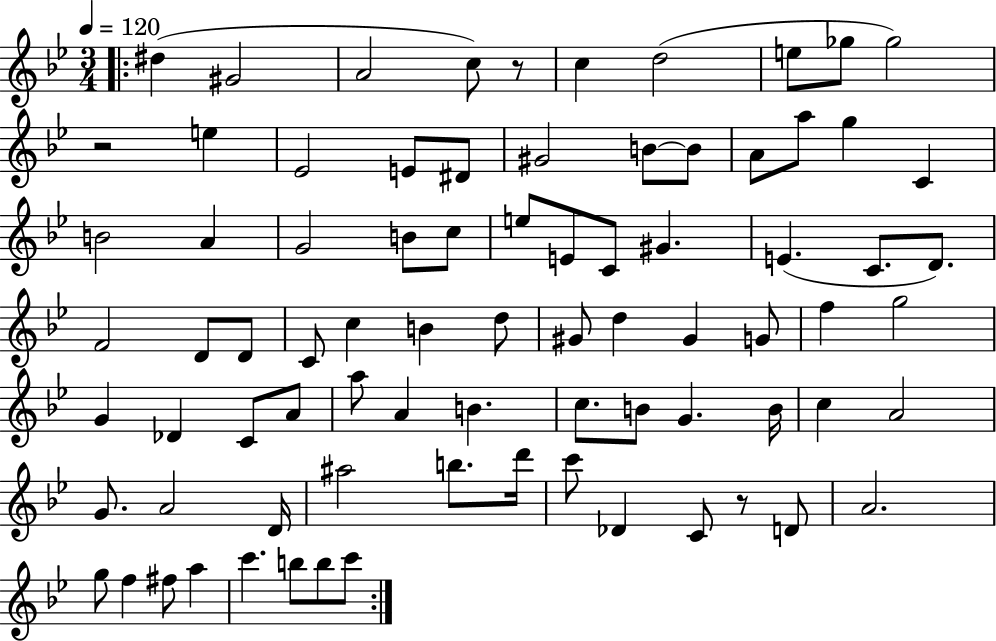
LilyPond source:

{
  \clef treble
  \numericTimeSignature
  \time 3/4
  \key bes \major
  \tempo 4 = 120
  \repeat volta 2 { \bar ".|:" dis''4( gis'2 | a'2 c''8) r8 | c''4 d''2( | e''8 ges''8 ges''2) | \break r2 e''4 | ees'2 e'8 dis'8 | gis'2 b'8~ b'8 | a'8 a''8 g''4 c'4 | \break b'2 a'4 | g'2 b'8 c''8 | e''8 e'8 c'8 gis'4. | e'4.( c'8. d'8.) | \break f'2 d'8 d'8 | c'8 c''4 b'4 d''8 | gis'8 d''4 gis'4 g'8 | f''4 g''2 | \break g'4 des'4 c'8 a'8 | a''8 a'4 b'4. | c''8. b'8 g'4. b'16 | c''4 a'2 | \break g'8. a'2 d'16 | ais''2 b''8. d'''16 | c'''8 des'4 c'8 r8 d'8 | a'2. | \break g''8 f''4 fis''8 a''4 | c'''4. b''8 b''8 c'''8 | }
}